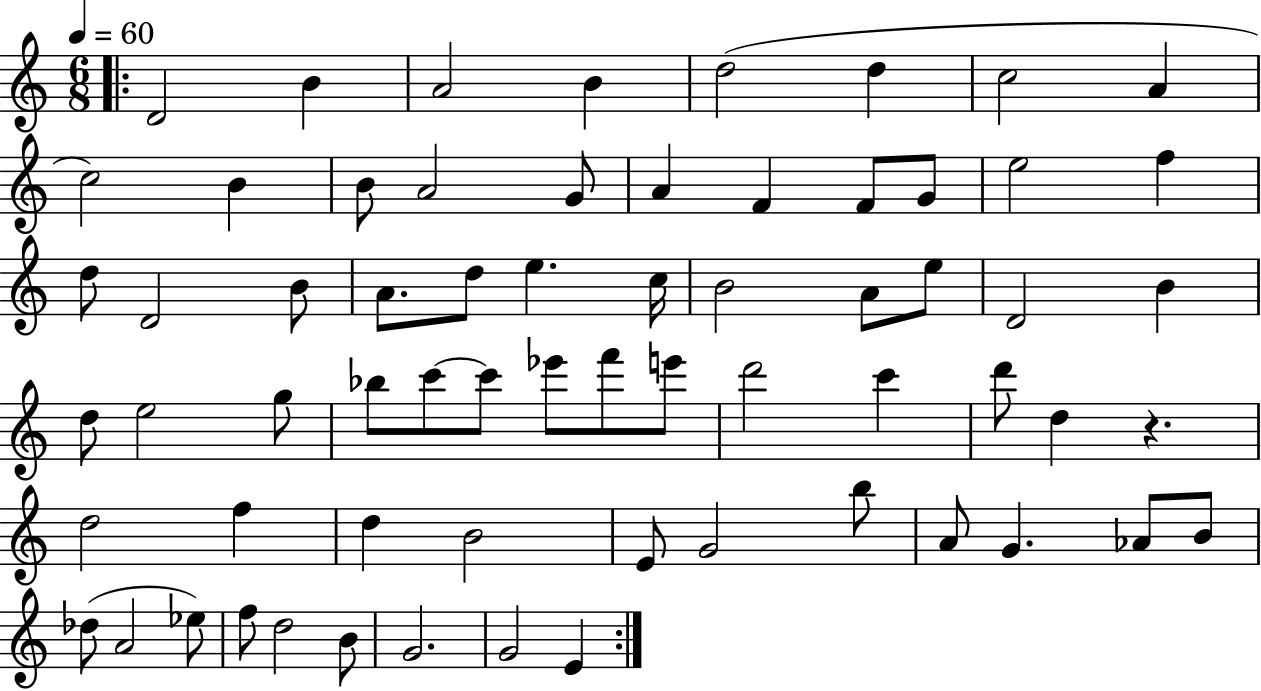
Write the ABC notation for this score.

X:1
T:
M:6/8
L:1/8
Q:1/4=60
K:C
|: D4 B2 | A4 B2 | (d4 d2 | c4 A2 |
c4) B2 | B A4 G | A2 F2 F G | e4 f2 |
d D4 B | A3/2 d e3 c/2 | B4 A e | D4 B2 |
d e4 g | _b c'- c' _e' f' =e' | d'4 c'2 | d' d2 z3 |
d4 f2 | d2 B4 | E G4 b | A G3 _A B |
(_d A4 _e) | f d4 B | G6 | G4 E2 :|